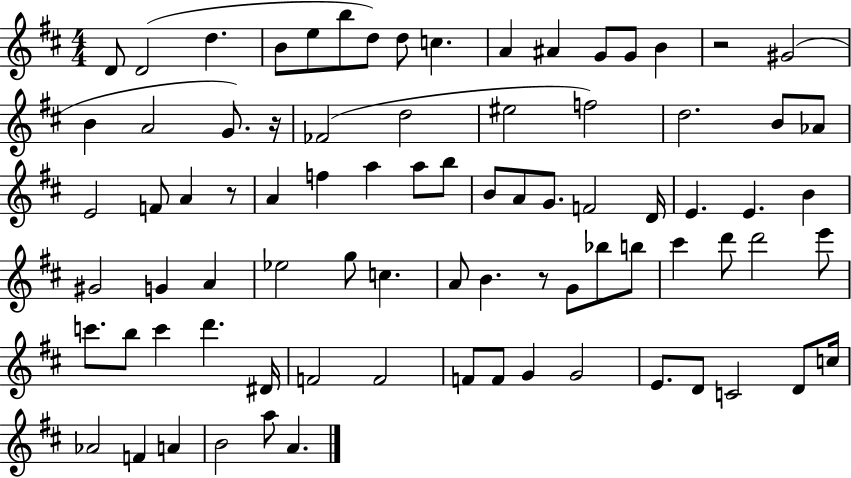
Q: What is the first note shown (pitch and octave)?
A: D4